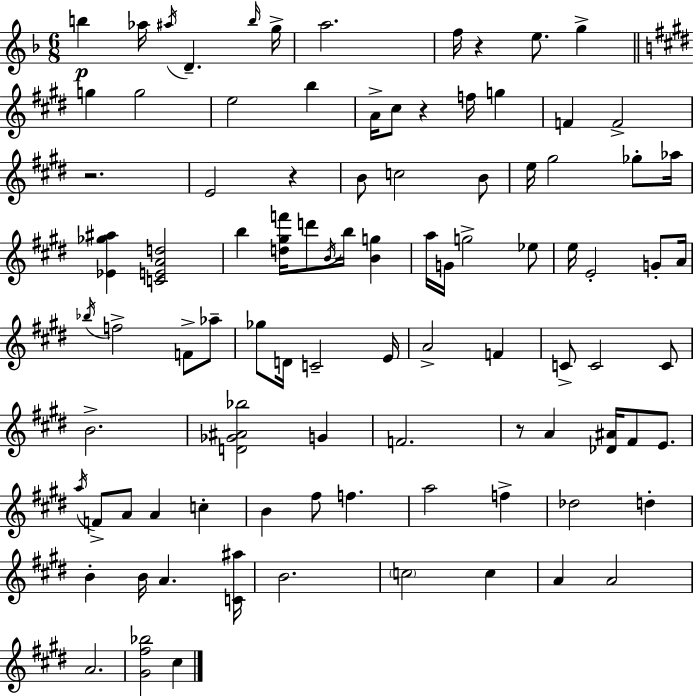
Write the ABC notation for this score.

X:1
T:
M:6/8
L:1/8
K:F
!p!=b2 _a/2 {/^a/2} !tenuto!D3 {=b/2} !accent!g/2 | a6 | f/2 z2 e3/2 !accent!g2 ||
K:E
=g2 =g4 | e4 b2 | !accent!A/2 c z2 =f/2 =g2 | =F2 !accent!=F4 |
z6 | E4 z2 | B =c4 B | e/2 g4 ._g _a/2 |
[_E_g^a]2 [=C=E=A=d]4 | b2 [=dg=f']/2 =d' {/B/2} b/2 [B=g]2 | a/2 =G/2 !accent!=g4 _e | e/2 .E4 .=G A/2 |
{/_b/2} !accent!=f4 !accent!=F !tenuto!_a | _g =D/2 !tenuto!=C4 E/2 | !accent!A4 =F2 | !accent!=C =C4 =C |
!accent!B6 | [=D_G^A_b]4 =G2 | =F6 | z A2 [_D^A]/2 F E3/2 |
{/a/2} !accent!=F A A2 .=c2 | B2 f =f3 | a4 !accent!=f2 | _d4 .=d2 |
.B2 B/2 A3 [=C^a]/2 | B6 | =c4 =c2 | A2 A4 |
A6 | [Gf_b]4 c2 |]